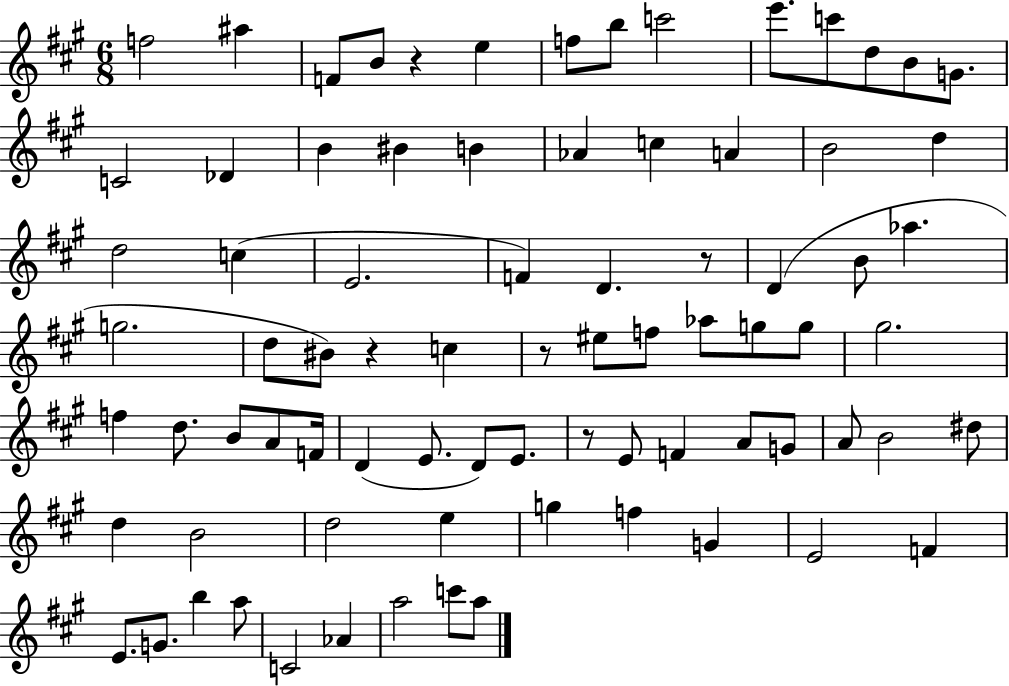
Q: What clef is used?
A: treble